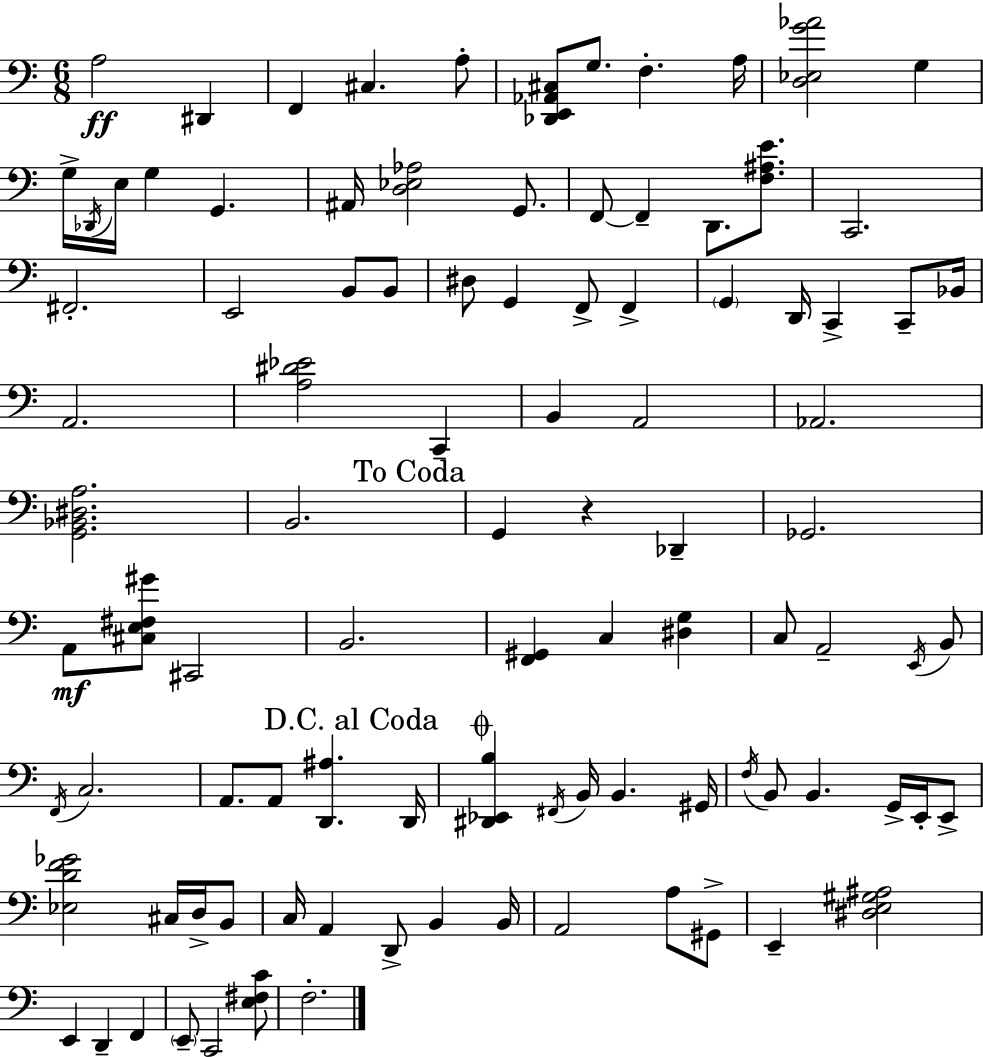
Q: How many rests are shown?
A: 1